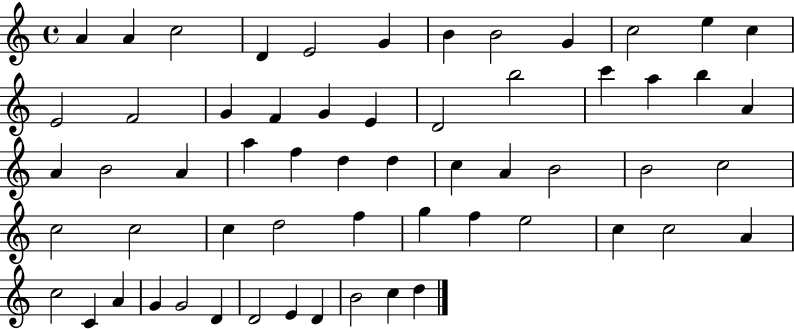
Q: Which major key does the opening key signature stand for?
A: C major